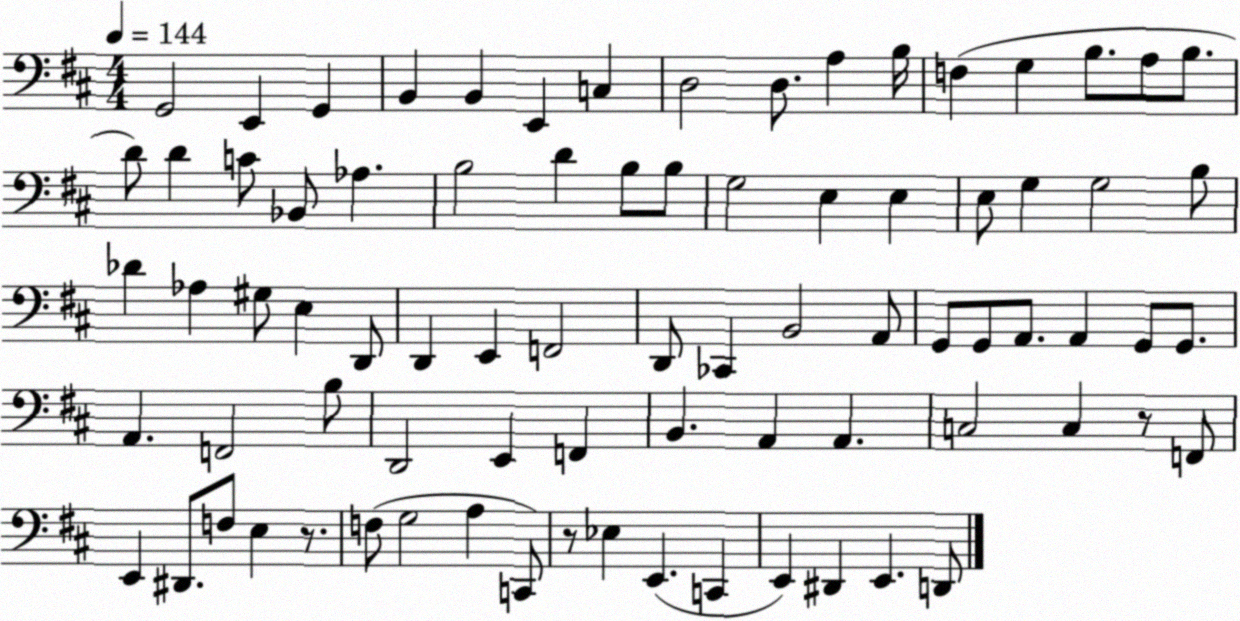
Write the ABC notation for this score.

X:1
T:
M:4/4
L:1/8
Q:1/4=144
K:D clef=bass
G,,4 E,,2 G,,2 | B,,2 B,,2 E,,2 =C,2 | D,4 D,3/2 A,2 B,/2 | (=F,2 G,2 B,3/2 A, B,3/2 |
D) D2 =C _B,, _A,3 | B,4 D2 B, B, | G,4 E,2 E,2 | E, G,2 G,4 B, |
_D2 _A,2 ^G, E,2 =D,, | D,,2 E,,2 =F,,4 | D,, _C,,2 B,,4 A,, | G,, G,, A,,3/2 A,,2 G,, G,,3/2 |
A,,3 =F,,4 B, | D,,4 E,,2 =F,,2 | B,,3 A,,2 A,,3 | =C,4 =C,2 z =F,, |
E,,2 ^D,,3/2 =F, E,2 z3/2 | (=F, G,4 A,2 =C,,) | z _E,2 (=E,,3 =C,,2 | E,,2) ^D,,2 E,,3 =D,, |]